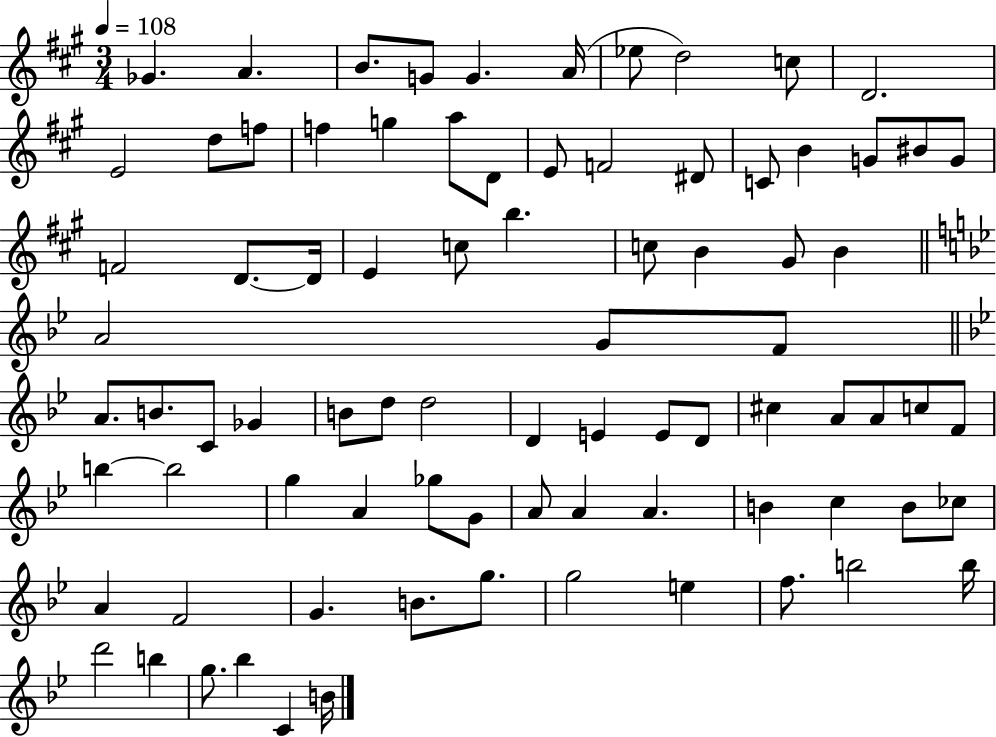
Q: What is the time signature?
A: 3/4